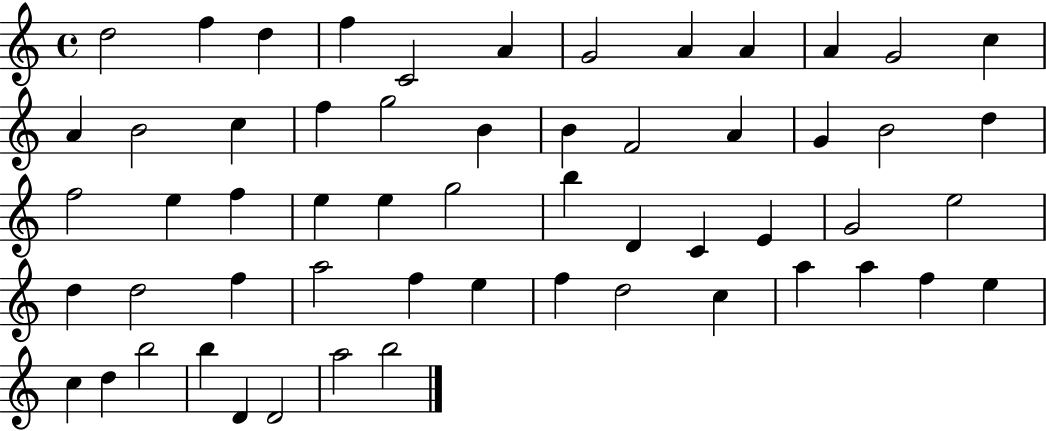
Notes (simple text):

D5/h F5/q D5/q F5/q C4/h A4/q G4/h A4/q A4/q A4/q G4/h C5/q A4/q B4/h C5/q F5/q G5/h B4/q B4/q F4/h A4/q G4/q B4/h D5/q F5/h E5/q F5/q E5/q E5/q G5/h B5/q D4/q C4/q E4/q G4/h E5/h D5/q D5/h F5/q A5/h F5/q E5/q F5/q D5/h C5/q A5/q A5/q F5/q E5/q C5/q D5/q B5/h B5/q D4/q D4/h A5/h B5/h